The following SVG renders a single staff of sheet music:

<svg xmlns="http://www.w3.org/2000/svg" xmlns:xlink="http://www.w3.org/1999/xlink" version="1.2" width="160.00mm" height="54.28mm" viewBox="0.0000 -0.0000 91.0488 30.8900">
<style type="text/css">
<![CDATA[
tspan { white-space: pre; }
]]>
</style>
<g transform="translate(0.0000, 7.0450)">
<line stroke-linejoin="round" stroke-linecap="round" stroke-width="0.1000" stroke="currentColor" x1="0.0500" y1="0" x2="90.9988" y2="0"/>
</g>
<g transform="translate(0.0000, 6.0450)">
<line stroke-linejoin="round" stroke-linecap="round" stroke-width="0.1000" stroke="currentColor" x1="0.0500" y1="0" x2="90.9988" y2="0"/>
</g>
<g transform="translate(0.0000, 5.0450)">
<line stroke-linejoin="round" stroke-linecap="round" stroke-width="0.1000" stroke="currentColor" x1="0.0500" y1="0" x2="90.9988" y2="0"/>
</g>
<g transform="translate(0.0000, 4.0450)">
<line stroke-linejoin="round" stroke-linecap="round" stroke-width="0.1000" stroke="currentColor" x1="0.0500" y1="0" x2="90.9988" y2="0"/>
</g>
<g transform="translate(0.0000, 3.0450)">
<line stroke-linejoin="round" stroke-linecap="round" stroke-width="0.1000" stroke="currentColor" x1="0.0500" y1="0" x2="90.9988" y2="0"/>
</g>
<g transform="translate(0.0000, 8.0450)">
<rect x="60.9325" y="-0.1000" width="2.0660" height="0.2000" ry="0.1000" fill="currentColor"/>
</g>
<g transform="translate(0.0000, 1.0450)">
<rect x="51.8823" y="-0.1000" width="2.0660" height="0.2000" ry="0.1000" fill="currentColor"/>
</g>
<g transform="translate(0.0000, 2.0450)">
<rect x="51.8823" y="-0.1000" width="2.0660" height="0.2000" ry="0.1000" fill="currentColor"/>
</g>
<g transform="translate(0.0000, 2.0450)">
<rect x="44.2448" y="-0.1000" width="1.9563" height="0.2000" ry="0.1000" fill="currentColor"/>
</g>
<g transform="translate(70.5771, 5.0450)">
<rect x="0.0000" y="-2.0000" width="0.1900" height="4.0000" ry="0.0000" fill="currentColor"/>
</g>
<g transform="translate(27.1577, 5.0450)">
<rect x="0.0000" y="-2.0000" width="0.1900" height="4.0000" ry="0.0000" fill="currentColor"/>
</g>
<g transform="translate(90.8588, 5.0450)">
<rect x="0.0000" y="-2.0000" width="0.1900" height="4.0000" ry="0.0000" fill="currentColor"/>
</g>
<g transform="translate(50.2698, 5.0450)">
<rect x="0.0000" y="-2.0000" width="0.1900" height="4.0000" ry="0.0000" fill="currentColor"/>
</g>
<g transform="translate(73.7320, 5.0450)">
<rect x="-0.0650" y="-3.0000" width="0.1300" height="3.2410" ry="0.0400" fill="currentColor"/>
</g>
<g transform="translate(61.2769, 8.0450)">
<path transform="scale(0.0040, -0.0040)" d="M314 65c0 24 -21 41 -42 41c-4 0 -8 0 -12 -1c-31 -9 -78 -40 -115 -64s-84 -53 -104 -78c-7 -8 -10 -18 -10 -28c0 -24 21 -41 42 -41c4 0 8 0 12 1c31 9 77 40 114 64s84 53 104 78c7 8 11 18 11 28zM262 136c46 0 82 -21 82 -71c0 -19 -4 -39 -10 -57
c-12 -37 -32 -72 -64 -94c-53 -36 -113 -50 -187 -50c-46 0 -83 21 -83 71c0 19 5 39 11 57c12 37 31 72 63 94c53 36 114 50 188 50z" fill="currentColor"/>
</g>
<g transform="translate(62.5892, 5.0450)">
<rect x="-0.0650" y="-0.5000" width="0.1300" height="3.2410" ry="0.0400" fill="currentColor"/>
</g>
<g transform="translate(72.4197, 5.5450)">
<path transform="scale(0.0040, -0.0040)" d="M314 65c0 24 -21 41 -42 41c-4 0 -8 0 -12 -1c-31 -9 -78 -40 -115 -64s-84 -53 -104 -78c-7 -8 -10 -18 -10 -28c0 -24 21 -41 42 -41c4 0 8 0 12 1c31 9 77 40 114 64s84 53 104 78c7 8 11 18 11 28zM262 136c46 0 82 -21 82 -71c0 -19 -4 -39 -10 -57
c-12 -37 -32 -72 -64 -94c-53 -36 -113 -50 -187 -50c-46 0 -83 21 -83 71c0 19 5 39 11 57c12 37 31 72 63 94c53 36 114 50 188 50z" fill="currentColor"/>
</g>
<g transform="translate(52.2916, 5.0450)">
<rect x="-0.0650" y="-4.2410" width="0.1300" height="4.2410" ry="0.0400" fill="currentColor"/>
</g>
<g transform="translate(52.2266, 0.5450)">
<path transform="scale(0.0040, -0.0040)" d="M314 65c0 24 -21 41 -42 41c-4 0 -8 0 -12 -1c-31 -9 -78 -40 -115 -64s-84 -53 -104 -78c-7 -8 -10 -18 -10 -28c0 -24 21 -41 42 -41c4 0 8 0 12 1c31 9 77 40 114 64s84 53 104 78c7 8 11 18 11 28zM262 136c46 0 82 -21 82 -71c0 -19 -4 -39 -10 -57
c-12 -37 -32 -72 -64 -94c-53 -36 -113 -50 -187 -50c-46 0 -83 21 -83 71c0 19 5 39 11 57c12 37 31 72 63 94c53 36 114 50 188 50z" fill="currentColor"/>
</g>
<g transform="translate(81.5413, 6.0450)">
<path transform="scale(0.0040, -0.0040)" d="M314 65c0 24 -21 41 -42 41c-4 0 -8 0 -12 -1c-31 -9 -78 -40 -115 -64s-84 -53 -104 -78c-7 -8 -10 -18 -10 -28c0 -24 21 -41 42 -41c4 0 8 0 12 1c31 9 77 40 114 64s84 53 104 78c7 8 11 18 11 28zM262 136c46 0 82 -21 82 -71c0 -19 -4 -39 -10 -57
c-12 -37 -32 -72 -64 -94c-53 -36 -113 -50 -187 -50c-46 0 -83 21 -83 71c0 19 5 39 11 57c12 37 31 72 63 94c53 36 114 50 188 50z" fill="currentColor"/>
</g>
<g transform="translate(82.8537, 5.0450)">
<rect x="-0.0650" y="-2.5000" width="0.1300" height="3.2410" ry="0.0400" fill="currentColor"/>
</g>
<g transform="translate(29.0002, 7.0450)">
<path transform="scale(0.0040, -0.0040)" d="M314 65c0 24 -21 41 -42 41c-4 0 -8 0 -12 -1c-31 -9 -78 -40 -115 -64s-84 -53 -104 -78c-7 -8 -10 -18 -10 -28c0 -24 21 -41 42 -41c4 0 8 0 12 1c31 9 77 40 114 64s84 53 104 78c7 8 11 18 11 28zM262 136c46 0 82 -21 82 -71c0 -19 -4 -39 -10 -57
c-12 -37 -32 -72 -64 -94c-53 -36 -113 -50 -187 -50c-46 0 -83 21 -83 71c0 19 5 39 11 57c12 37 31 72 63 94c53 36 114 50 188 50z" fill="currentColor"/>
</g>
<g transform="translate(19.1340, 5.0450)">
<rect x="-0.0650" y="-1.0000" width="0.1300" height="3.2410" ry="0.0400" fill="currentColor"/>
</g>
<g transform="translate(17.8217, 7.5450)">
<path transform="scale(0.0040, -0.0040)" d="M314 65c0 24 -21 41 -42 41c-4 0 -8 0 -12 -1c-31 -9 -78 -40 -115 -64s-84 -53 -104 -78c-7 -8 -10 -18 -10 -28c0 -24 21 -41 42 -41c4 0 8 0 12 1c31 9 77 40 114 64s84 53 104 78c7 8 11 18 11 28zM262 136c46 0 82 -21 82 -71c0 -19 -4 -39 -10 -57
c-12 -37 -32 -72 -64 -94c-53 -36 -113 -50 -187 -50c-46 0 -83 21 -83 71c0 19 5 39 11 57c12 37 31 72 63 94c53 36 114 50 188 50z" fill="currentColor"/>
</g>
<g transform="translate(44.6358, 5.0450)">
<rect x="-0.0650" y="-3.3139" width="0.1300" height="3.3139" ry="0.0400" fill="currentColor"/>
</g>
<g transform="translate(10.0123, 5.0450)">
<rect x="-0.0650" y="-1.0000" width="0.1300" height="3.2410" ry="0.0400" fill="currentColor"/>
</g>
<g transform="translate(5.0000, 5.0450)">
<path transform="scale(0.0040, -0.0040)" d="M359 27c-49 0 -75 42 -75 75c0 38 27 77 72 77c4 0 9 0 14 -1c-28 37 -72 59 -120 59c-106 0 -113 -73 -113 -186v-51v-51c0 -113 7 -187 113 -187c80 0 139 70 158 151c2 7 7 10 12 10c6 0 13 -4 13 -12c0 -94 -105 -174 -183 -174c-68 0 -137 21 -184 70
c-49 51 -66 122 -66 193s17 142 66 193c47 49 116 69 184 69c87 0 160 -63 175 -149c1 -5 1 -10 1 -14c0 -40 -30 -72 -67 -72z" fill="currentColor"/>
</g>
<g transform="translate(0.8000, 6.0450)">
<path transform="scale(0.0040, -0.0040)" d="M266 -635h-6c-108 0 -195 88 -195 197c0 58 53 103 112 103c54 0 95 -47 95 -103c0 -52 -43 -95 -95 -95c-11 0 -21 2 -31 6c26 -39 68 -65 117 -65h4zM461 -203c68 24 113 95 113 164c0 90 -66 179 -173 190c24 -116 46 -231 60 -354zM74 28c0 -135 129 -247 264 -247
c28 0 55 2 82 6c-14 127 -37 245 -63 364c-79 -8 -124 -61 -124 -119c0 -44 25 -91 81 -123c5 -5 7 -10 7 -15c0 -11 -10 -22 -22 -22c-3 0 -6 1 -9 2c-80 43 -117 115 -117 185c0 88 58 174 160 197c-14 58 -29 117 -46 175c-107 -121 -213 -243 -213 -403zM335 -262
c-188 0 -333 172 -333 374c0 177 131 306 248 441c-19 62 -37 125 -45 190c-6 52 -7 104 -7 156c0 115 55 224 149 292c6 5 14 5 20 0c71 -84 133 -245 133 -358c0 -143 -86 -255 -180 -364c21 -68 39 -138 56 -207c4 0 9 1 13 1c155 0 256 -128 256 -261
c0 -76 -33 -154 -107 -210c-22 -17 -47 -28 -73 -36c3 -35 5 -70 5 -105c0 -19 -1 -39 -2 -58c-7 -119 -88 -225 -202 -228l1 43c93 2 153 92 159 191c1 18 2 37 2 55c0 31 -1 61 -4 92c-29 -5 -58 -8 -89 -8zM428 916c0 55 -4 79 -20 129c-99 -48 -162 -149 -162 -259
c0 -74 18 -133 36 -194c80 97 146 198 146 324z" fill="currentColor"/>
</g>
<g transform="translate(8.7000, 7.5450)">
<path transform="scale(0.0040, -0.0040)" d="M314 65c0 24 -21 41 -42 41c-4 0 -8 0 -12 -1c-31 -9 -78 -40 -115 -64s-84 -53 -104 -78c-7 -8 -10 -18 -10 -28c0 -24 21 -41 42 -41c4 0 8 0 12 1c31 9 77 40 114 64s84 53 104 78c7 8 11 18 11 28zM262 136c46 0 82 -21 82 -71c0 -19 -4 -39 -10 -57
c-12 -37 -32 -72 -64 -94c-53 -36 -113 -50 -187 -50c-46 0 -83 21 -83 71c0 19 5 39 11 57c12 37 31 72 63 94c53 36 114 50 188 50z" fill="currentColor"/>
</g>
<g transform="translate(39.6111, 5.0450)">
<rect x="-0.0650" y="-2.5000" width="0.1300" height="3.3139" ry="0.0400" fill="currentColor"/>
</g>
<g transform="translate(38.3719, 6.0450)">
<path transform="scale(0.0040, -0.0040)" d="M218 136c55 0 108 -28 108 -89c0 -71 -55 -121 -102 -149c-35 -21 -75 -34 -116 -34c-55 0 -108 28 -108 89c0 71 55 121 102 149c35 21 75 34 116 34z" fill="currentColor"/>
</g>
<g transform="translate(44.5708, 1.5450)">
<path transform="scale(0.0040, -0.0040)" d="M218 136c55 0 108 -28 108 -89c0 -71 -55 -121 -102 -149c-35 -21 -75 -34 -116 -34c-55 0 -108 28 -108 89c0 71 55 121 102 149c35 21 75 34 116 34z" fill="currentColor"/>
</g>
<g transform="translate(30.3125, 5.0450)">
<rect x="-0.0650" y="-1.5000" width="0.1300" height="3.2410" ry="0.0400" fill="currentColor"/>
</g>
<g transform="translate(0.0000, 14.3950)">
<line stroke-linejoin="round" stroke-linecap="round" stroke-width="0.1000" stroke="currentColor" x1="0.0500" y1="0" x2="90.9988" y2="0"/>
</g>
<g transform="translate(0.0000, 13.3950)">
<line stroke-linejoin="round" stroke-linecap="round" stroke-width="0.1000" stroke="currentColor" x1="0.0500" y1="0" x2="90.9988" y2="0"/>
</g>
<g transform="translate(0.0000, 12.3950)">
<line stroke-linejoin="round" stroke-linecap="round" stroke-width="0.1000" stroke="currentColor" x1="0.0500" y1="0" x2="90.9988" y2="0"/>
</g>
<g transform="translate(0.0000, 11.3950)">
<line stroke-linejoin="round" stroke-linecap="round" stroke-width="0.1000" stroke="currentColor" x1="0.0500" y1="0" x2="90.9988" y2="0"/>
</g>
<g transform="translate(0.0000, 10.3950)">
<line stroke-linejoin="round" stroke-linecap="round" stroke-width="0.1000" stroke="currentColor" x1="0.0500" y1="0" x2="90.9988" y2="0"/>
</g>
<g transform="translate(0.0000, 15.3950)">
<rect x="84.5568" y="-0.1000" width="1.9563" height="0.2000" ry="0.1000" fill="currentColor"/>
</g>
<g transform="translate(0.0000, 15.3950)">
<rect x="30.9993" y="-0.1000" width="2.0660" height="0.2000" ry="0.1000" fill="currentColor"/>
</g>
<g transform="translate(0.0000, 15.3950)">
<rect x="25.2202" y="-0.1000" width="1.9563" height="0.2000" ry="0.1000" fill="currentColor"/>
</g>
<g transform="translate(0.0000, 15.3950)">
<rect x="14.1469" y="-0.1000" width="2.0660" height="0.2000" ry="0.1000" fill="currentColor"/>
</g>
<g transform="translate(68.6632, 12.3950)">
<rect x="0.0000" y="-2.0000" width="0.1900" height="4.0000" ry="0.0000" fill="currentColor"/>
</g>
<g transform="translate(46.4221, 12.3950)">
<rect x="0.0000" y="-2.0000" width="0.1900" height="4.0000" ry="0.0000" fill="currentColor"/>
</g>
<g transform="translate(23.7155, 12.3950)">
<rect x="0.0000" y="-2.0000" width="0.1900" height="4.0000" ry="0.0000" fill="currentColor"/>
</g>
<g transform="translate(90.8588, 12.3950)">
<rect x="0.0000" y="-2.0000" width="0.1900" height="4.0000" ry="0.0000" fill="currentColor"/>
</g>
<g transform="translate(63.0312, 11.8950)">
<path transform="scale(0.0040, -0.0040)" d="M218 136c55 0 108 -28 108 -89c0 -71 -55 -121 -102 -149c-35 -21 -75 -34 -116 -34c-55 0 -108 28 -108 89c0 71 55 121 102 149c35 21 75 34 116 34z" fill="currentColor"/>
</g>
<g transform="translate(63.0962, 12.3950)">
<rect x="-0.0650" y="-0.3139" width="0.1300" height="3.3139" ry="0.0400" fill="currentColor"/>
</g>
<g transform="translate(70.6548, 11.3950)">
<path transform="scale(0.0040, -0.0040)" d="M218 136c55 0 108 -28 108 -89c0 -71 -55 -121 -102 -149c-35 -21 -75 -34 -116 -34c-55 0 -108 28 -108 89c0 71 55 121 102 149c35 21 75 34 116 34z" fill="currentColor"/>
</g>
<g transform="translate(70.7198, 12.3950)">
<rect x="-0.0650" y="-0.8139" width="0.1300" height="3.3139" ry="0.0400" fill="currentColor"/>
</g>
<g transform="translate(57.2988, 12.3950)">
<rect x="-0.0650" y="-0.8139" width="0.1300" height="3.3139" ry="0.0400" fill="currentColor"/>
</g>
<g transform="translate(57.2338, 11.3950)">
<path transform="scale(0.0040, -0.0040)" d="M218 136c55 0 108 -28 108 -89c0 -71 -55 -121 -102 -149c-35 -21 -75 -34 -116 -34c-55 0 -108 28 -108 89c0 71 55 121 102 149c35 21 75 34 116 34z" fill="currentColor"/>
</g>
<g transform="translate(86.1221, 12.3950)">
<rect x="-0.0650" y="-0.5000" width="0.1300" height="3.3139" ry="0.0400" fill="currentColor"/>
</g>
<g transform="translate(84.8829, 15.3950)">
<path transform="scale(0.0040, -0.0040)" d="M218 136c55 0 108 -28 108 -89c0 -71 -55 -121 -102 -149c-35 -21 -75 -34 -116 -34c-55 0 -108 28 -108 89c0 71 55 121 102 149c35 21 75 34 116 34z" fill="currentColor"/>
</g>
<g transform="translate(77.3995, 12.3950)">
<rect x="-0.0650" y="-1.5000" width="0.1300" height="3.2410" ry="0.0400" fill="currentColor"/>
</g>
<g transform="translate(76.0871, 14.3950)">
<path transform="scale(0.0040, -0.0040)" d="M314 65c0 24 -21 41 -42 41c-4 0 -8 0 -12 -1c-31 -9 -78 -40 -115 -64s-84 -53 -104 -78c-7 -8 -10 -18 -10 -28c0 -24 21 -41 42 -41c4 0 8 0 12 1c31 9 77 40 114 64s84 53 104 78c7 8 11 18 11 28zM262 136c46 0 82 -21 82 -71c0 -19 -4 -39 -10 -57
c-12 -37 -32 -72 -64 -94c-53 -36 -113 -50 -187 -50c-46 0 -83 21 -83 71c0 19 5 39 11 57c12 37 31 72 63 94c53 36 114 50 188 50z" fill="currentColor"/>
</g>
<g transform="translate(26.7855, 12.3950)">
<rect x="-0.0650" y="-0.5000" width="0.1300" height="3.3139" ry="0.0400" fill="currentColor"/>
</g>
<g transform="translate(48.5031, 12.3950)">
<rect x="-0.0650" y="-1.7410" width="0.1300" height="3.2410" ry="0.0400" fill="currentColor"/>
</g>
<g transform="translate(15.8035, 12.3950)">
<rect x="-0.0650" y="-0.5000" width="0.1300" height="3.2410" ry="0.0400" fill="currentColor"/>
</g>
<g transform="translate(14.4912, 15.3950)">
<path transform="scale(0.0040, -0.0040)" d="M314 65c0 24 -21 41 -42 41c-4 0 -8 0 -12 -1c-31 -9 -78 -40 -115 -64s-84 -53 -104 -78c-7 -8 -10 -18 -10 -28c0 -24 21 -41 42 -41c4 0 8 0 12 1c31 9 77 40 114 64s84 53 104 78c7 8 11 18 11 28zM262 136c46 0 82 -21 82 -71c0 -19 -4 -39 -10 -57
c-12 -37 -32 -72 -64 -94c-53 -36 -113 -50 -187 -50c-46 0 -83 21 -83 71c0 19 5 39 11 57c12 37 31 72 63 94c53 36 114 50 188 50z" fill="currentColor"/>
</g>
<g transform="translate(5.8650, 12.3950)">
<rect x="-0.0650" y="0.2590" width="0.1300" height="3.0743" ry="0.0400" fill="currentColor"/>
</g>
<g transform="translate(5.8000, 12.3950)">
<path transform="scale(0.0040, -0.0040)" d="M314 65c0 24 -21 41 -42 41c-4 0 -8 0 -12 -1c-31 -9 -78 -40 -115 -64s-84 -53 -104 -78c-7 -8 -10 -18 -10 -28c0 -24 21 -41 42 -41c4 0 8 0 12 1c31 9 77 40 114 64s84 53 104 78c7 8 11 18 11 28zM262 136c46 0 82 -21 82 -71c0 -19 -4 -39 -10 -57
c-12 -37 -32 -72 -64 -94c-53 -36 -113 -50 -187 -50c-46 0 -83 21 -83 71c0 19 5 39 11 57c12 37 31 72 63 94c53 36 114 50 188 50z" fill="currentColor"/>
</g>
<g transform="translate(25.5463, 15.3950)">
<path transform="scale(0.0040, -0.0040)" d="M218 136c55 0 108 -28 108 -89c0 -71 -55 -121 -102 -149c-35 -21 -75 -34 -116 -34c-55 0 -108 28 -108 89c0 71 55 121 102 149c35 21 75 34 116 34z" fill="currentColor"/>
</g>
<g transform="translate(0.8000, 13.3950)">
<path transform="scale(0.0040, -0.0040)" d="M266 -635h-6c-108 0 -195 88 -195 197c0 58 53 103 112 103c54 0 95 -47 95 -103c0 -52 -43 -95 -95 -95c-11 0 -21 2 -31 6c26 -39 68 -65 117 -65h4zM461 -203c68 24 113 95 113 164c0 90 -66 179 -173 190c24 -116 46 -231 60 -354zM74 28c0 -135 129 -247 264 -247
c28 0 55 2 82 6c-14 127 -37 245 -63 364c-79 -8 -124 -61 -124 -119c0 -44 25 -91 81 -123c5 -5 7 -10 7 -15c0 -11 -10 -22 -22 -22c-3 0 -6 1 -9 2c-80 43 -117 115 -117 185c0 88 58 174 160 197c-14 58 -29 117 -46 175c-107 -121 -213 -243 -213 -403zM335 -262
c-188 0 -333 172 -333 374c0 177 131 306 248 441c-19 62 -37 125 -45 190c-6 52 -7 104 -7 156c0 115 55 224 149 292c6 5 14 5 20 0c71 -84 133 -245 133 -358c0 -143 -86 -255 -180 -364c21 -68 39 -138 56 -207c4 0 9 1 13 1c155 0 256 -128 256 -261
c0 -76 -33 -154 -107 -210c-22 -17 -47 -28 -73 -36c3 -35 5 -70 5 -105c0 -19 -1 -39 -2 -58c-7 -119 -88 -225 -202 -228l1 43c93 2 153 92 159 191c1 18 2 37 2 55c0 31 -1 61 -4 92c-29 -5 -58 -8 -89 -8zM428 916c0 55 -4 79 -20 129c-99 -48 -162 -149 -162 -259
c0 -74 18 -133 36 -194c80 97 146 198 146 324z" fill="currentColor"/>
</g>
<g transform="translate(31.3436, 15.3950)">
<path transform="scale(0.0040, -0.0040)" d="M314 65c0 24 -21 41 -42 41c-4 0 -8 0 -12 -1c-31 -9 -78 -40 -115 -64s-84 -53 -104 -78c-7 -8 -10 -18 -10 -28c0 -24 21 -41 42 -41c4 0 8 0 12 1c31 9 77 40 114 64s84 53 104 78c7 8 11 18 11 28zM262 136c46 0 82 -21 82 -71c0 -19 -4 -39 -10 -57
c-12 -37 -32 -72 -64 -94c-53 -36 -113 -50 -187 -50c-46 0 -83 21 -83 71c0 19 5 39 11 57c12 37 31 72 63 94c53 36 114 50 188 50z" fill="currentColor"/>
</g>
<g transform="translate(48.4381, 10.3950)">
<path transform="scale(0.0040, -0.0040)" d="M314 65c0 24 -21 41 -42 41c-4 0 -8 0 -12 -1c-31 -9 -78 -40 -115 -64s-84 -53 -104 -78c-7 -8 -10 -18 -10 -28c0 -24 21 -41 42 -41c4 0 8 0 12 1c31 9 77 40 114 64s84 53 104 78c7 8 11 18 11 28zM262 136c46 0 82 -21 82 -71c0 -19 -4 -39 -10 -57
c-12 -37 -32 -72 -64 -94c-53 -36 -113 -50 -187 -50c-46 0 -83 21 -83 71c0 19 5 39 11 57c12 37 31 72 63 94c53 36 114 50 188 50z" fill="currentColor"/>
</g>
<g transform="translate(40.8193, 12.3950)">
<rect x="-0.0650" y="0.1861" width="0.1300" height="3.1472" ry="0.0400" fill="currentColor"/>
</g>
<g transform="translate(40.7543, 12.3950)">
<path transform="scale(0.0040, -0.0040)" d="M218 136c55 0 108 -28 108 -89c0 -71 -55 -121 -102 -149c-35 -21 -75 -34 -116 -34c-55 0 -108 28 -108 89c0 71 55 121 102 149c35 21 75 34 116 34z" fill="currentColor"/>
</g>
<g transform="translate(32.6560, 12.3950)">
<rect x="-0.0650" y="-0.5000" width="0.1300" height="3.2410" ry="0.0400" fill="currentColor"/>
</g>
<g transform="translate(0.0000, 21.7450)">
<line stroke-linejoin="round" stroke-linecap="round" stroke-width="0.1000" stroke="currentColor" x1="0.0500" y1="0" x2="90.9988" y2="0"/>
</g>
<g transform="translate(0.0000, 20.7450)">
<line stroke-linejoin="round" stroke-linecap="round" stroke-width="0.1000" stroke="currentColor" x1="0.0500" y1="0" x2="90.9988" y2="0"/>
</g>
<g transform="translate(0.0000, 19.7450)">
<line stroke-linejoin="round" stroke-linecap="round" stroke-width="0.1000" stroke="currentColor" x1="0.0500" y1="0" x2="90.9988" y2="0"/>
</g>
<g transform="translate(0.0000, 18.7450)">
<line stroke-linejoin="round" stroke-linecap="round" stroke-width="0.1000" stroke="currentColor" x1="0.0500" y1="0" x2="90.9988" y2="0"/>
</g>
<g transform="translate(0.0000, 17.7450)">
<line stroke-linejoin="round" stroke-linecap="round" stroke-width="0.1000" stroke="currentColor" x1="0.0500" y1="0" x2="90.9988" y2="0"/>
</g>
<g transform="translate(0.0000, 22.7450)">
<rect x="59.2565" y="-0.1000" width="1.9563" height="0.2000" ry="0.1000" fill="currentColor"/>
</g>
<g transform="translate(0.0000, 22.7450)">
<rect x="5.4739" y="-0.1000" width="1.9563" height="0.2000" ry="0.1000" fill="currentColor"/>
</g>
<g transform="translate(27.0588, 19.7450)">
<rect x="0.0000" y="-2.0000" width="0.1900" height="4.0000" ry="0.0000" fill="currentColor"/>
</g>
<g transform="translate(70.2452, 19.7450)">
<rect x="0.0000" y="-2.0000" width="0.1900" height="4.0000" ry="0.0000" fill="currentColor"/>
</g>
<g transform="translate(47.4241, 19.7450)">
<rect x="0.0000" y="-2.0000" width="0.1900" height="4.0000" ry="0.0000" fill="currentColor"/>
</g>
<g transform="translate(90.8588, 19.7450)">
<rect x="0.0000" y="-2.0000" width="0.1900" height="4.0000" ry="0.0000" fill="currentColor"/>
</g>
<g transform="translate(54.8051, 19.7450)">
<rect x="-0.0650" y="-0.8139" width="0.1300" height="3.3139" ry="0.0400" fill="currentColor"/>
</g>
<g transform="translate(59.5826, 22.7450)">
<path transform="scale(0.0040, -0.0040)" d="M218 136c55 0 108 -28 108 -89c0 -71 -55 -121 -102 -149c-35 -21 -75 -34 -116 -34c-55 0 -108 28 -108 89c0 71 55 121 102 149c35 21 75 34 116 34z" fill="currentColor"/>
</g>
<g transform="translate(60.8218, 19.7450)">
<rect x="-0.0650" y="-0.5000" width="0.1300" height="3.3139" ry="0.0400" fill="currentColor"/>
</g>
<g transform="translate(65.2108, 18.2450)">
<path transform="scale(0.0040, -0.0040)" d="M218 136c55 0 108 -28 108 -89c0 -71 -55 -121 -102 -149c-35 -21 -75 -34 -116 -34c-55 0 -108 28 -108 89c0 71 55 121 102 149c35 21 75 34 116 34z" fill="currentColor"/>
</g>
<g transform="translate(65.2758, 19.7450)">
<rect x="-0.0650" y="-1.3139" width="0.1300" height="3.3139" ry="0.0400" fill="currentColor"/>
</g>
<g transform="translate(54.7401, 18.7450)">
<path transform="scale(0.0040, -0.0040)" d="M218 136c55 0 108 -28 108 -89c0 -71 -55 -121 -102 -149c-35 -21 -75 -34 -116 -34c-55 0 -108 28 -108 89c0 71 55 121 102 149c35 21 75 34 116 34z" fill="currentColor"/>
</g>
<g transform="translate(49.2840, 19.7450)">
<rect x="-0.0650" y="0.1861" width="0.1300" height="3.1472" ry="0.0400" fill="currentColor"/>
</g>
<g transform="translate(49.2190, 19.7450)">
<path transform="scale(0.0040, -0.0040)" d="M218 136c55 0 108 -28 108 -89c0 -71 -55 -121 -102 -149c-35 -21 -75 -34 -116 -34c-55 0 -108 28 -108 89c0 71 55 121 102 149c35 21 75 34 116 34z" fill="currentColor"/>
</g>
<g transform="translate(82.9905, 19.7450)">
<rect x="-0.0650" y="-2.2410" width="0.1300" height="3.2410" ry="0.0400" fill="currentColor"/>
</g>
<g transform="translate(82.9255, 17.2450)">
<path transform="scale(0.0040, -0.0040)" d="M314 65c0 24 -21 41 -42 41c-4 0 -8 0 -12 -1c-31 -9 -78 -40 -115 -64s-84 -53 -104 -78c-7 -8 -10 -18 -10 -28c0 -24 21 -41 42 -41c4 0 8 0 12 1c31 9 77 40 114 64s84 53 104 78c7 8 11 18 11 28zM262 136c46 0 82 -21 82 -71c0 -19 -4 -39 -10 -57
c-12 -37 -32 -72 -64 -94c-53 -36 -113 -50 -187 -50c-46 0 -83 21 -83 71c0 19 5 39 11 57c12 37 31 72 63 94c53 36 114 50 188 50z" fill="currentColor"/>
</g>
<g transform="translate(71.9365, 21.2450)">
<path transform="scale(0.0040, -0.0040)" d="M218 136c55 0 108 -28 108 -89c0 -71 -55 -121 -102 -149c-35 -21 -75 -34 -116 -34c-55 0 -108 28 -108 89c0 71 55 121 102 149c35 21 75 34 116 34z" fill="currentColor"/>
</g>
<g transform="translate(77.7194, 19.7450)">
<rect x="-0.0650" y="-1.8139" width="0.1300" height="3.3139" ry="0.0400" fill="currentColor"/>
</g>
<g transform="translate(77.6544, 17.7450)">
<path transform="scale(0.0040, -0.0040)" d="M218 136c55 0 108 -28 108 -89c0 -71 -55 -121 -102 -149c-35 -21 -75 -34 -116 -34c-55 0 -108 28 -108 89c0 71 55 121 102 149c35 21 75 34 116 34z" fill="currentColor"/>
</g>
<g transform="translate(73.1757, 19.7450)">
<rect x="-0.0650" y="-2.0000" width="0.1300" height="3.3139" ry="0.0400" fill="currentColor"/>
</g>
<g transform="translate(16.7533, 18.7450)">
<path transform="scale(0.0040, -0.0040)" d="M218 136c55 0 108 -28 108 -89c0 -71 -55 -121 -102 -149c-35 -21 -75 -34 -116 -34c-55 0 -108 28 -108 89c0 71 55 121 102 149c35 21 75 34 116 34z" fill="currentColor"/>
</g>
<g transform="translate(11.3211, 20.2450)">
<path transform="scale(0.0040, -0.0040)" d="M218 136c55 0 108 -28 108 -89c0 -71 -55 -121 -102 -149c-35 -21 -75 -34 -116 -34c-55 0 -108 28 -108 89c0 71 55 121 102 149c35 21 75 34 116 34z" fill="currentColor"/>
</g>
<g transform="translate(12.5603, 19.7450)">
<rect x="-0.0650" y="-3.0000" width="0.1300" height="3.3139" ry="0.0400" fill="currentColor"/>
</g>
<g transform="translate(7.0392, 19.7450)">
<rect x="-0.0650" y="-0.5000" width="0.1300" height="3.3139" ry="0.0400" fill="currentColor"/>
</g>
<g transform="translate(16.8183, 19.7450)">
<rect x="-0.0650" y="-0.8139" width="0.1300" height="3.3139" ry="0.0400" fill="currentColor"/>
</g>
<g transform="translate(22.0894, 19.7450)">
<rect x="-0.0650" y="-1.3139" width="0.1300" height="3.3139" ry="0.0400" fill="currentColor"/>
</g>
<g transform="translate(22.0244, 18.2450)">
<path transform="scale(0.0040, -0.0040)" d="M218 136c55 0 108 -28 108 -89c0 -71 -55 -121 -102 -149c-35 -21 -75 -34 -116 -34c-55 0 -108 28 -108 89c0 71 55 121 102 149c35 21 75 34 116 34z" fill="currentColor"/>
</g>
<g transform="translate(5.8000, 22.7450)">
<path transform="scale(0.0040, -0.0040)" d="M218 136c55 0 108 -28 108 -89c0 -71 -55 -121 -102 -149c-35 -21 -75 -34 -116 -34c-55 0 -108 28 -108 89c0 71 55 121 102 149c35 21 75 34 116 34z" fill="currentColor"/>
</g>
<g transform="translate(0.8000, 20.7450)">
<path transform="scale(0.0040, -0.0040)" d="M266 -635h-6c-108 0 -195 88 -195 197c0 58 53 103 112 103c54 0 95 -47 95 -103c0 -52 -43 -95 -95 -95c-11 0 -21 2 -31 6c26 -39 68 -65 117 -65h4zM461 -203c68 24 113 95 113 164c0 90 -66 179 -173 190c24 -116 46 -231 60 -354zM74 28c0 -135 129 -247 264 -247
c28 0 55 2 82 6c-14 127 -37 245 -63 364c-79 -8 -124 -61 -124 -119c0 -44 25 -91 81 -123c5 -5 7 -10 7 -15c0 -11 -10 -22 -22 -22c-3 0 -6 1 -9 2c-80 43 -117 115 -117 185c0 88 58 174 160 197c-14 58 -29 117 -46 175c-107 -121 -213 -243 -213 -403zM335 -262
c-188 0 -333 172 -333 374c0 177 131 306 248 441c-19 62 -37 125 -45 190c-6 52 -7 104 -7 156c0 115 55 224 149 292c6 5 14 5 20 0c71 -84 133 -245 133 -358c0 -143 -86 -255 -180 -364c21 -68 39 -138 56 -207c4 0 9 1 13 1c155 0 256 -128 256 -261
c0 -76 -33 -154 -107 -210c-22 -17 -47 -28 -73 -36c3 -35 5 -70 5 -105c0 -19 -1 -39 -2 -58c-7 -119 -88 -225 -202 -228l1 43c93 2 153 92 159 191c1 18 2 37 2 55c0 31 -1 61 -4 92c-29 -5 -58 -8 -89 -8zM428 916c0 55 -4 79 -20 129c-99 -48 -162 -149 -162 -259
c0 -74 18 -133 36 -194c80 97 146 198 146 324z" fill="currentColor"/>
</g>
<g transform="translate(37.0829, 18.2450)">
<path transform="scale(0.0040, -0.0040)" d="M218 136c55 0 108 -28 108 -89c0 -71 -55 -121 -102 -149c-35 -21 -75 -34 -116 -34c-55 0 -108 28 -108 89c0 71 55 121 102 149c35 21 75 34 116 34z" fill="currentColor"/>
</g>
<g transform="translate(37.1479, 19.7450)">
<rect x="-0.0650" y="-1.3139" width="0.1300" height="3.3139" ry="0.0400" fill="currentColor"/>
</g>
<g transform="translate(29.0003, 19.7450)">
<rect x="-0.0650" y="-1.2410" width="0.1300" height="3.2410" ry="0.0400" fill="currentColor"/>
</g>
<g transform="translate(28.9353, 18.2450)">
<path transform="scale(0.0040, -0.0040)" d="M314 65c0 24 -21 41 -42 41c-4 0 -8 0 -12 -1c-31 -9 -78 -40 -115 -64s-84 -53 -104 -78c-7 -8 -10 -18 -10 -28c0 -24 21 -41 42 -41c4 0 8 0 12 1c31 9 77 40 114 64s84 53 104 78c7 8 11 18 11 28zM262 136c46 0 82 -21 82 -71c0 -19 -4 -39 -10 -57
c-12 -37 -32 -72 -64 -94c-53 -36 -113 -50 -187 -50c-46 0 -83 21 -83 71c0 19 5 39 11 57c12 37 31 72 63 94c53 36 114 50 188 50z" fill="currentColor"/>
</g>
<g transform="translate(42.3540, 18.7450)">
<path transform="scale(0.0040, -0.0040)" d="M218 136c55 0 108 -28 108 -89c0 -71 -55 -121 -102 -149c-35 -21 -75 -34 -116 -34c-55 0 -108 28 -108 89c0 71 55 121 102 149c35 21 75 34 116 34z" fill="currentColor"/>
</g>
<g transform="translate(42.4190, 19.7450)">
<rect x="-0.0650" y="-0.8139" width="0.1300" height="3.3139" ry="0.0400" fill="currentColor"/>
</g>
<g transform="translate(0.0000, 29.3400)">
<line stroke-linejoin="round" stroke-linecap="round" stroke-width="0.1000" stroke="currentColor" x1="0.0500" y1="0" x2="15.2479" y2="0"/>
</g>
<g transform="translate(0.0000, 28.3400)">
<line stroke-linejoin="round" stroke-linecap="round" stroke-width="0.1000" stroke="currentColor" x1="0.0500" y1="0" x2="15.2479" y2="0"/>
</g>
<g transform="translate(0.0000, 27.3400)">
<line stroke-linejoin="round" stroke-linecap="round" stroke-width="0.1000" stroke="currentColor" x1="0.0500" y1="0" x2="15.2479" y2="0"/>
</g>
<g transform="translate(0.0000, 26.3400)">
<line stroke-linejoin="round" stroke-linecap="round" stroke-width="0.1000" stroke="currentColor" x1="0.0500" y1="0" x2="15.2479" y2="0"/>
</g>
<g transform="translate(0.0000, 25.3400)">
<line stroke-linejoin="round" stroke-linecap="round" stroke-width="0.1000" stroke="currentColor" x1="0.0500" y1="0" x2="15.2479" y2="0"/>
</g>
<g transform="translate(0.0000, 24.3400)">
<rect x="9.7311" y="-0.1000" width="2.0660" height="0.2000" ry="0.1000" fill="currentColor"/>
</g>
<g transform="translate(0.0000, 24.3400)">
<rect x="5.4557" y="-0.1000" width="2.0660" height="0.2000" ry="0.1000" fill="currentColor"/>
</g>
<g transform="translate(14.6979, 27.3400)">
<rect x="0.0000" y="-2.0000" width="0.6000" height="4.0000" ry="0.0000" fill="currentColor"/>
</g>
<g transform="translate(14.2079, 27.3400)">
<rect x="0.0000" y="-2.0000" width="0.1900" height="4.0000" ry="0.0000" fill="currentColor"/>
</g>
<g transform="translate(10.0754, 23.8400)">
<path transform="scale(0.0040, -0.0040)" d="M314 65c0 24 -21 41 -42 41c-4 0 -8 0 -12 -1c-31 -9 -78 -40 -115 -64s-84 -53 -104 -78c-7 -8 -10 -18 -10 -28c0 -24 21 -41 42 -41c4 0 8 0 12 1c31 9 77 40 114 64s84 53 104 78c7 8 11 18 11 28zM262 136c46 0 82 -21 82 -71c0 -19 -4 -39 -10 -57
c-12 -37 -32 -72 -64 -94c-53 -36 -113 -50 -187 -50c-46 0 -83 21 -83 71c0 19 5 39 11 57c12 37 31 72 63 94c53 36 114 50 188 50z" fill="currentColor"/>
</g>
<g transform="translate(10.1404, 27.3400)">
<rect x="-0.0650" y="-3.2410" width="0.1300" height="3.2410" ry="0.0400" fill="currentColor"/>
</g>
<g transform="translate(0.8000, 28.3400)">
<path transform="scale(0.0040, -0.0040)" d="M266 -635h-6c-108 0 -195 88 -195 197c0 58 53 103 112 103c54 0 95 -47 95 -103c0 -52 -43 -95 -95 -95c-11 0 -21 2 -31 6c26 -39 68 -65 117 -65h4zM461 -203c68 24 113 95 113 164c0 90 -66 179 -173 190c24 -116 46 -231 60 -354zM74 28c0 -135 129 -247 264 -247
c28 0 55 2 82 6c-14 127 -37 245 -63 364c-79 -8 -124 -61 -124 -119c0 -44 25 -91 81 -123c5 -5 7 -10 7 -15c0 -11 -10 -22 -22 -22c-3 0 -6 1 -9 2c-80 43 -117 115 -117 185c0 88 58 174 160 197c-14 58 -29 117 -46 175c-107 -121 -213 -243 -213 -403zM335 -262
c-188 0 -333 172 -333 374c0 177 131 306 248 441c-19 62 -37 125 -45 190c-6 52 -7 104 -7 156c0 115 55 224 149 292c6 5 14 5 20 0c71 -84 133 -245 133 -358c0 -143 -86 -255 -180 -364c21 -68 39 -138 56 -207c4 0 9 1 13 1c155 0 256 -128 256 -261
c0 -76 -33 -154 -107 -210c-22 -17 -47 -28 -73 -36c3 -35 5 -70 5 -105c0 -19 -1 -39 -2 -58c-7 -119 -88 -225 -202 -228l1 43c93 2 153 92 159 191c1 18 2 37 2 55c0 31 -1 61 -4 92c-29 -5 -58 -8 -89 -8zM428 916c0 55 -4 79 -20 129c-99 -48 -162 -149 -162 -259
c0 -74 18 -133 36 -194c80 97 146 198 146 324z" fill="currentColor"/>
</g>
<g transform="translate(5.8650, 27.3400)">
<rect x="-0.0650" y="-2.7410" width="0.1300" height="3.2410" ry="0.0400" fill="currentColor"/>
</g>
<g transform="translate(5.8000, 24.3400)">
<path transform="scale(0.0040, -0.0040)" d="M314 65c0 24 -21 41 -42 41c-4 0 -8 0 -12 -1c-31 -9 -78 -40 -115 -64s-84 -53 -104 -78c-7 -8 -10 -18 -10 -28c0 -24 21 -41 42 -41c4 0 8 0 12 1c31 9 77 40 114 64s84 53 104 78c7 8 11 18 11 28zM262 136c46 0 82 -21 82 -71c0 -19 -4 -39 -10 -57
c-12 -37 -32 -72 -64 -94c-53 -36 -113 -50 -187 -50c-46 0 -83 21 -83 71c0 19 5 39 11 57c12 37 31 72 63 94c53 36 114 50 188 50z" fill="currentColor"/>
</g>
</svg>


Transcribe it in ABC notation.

X:1
T:
M:C
L:1/8
K:C
D4 D4 | E4 G2 b2 | d'4 C4 | A4 G4 |
B4 C4 | C2 C4 B2 | f4 d2 c2 | d2 E4 C2 |
C2 A2 d2 e2 | e4 e2 d2 | B2 d2 C2 e2 | F2 f2 g4 |
a4 b4 |]